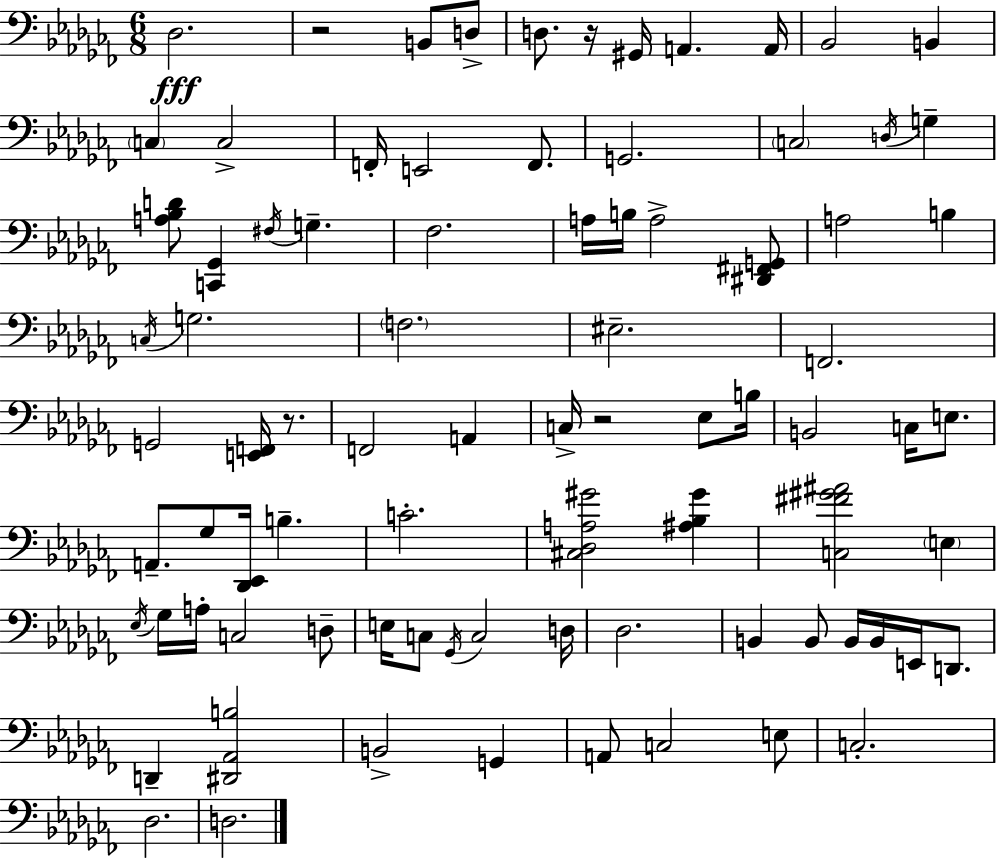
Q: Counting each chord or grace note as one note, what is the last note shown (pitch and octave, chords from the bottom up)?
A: D3